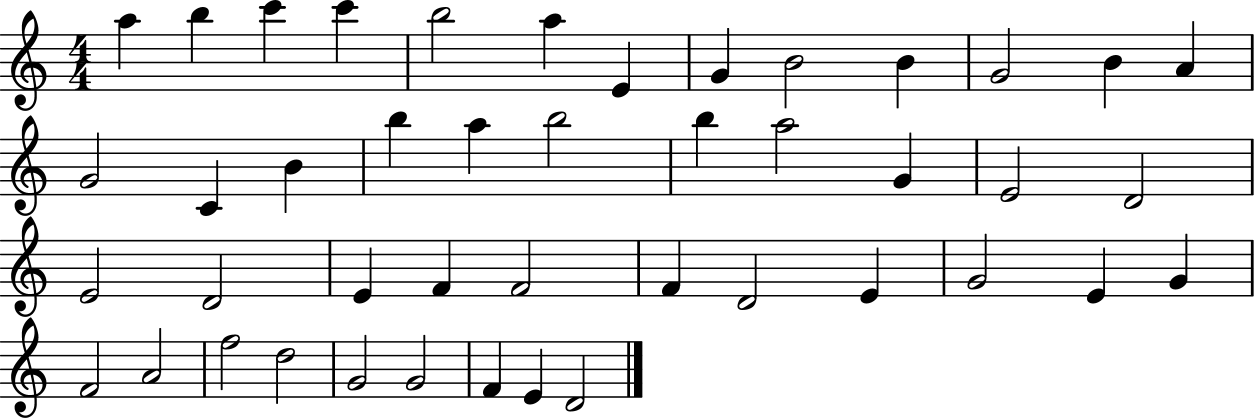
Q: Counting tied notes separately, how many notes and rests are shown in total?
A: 44